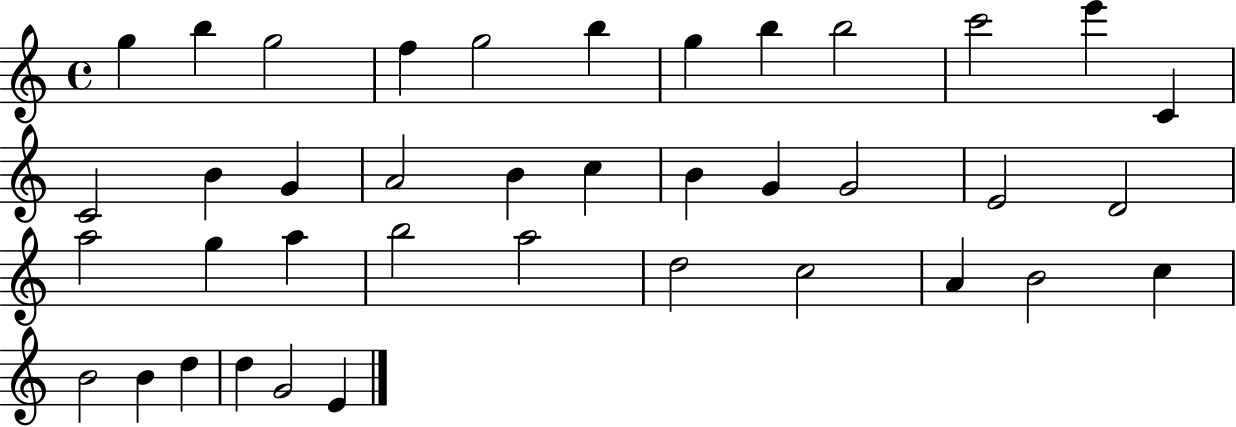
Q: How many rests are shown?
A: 0